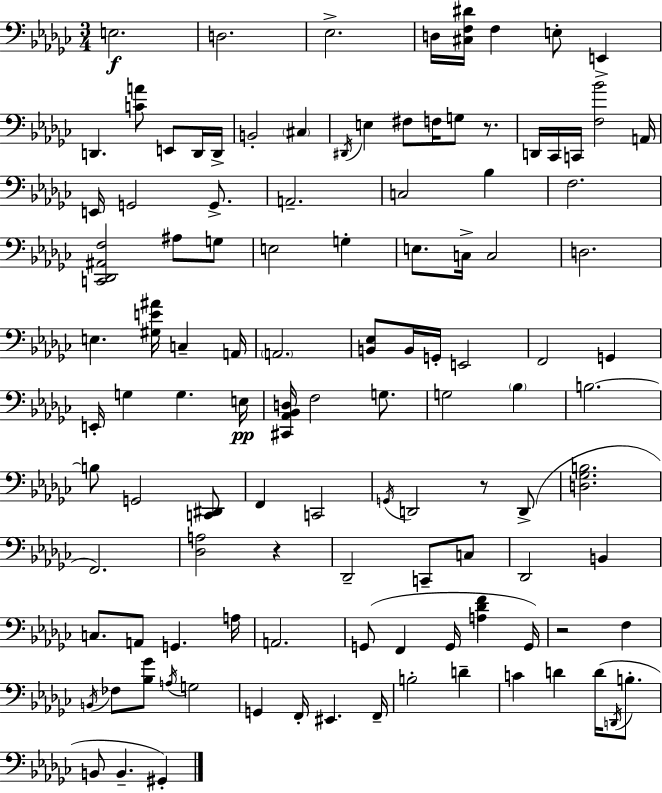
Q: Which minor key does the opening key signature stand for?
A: Eb minor